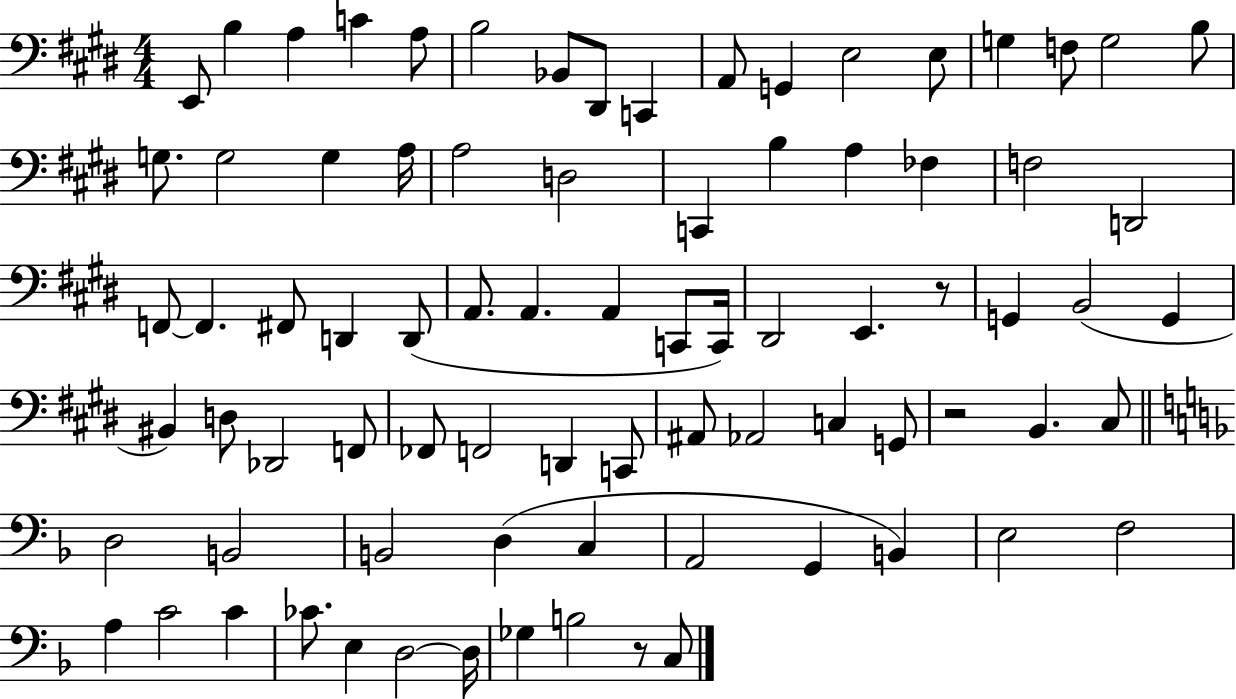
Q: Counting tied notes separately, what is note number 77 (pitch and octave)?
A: B3